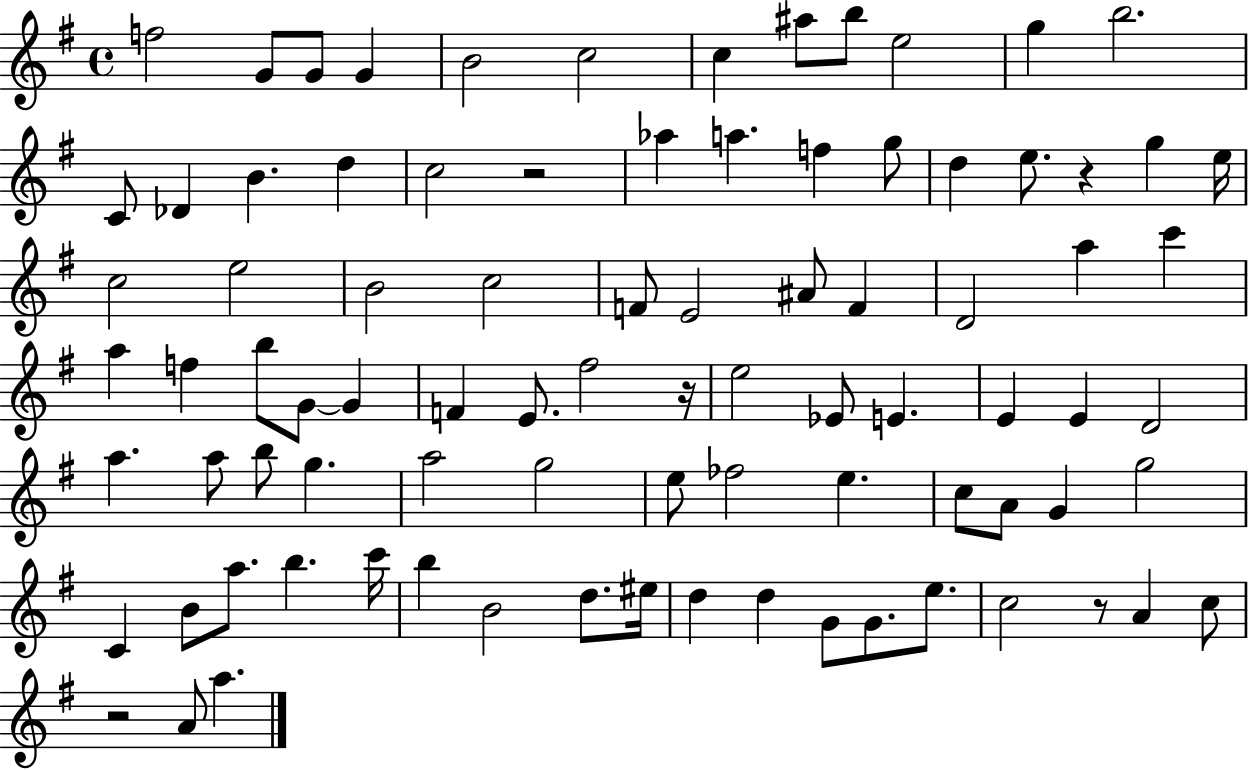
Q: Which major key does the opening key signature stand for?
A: G major